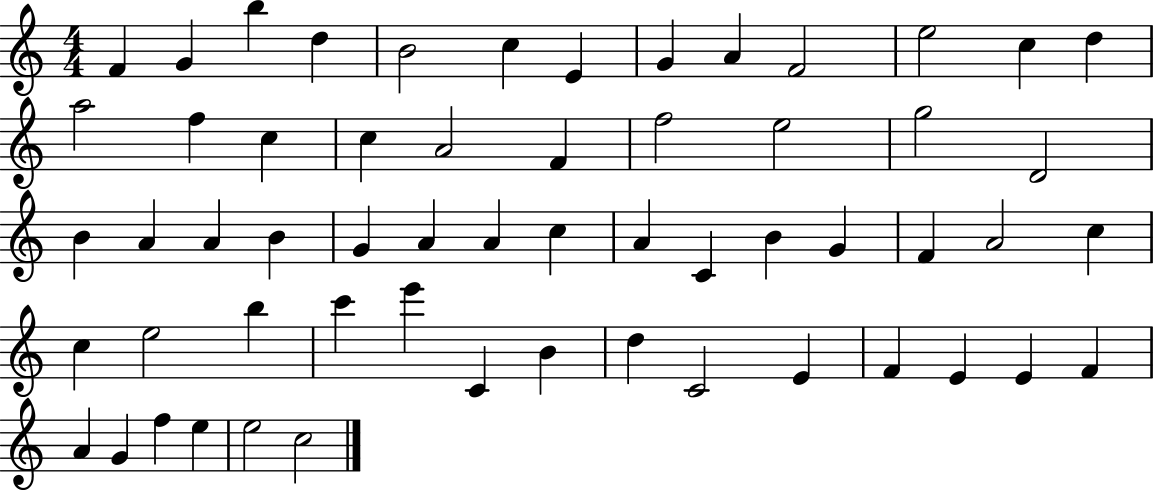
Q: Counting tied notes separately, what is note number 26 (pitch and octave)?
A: A4